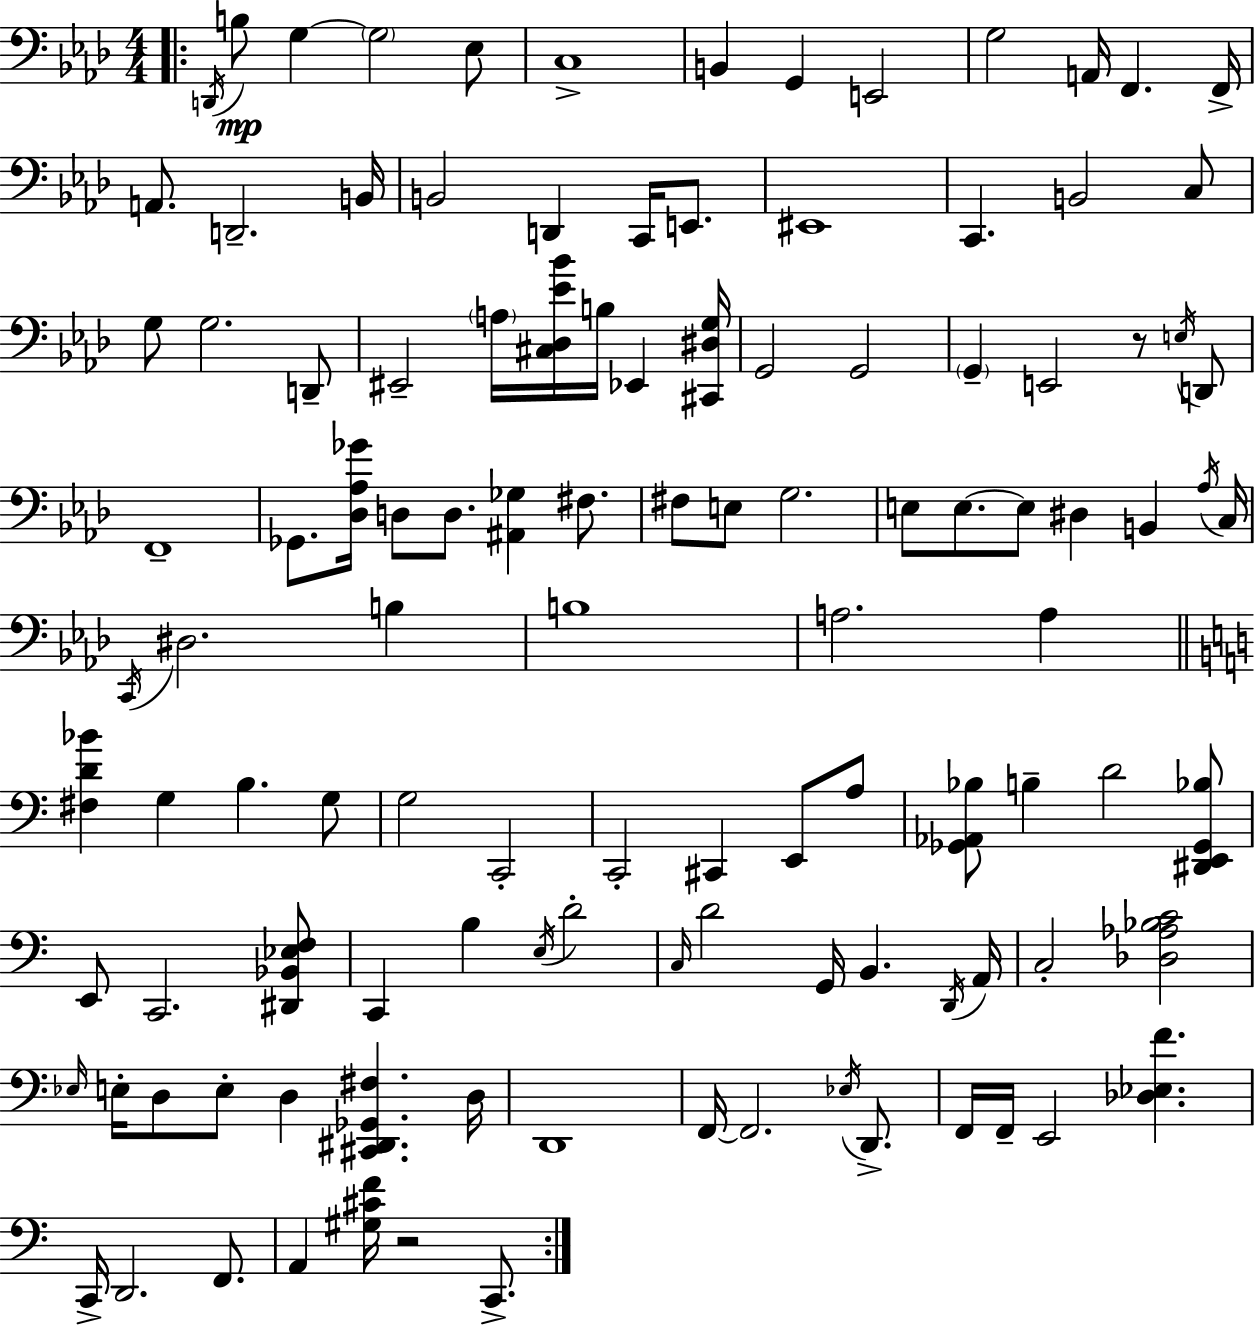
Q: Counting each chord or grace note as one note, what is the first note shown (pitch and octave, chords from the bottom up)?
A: D2